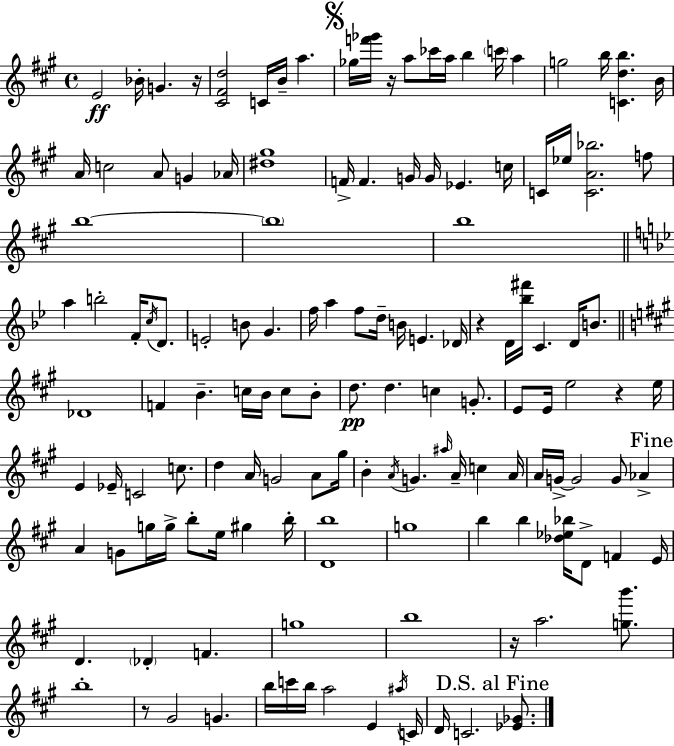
{
  \clef treble
  \time 4/4
  \defaultTimeSignature
  \key a \major
  e'2\ff bes'16-. g'4. r16 | <cis' fis' d''>2 c'16 b'16-- a''4. | \mark \markup { \musicglyph "scripts.segno" } ges''16 <f''' ges'''>16 r16 a''8 ces'''16 a''16 b''4 \parenthesize c'''16 a''4 | g''2 b''16 <c' d'' b''>4. b'16 | \break a'16 c''2 a'8 g'4 aes'16 | <dis'' gis''>1 | f'16-> f'4. g'16 g'16 ees'4. c''16 | c'16 ees''16 <c' a' bes''>2. f''8 | \break b''1~ | \parenthesize b''1 | b''1 | \bar "||" \break \key g \minor a''4 b''2-. f'16-. \acciaccatura { c''16 } d'8. | e'2-. b'8 g'4. | f''16 a''4 f''8 d''16-- b'16 e'4. des'16 | r4 d'16 <bes'' fis'''>16 c'4. d'16 b'8. | \break \bar "||" \break \key a \major des'1 | f'4 b'4.-- c''16 b'16 c''8 b'8-. | d''8.\pp d''4. c''4 g'8.-. | e'8 e'16 e''2 r4 e''16 | \break e'4 ees'16-- c'2 c''8. | d''4 a'16 g'2 a'8 gis''16 | b'4-. \acciaccatura { a'16 } g'4. \grace { ais''16 } a'16-- c''4 a'16 | a'16 g'16->~ g'2 g'8 aes'4-> | \break \once \override Score.RehearsalMark.break-visibility = #begin-of-line-invisible \once \override Score.RehearsalMark.self-alignment-X = #RIGHT \mark "Fine" a'4 g'8 g''16 g''16-> b''8-. e''16 gis''4 b''16-. | <d' b''>1 | g''1 | b''4 b''4 <des'' ees'' bes''>16 d'8-> f'4 e'16 | \break d'4. \parenthesize des'4-. f'4. | g''1 | b''1 | r16 a''2. <g'' b'''>8. | \break b''1-. | r8 gis'2 g'4. | b''16 c'''16 b''16 a''2 e'4 \acciaccatura { ais''16 } c'16 | d'16 c'2. <ees' ges'>8. | \break \once \override Score.RehearsalMark.break-visibility = #begin-of-line-invisible \once \override Score.RehearsalMark.self-alignment-X = #RIGHT \mark "D.S. al Fine" \bar "|."
}